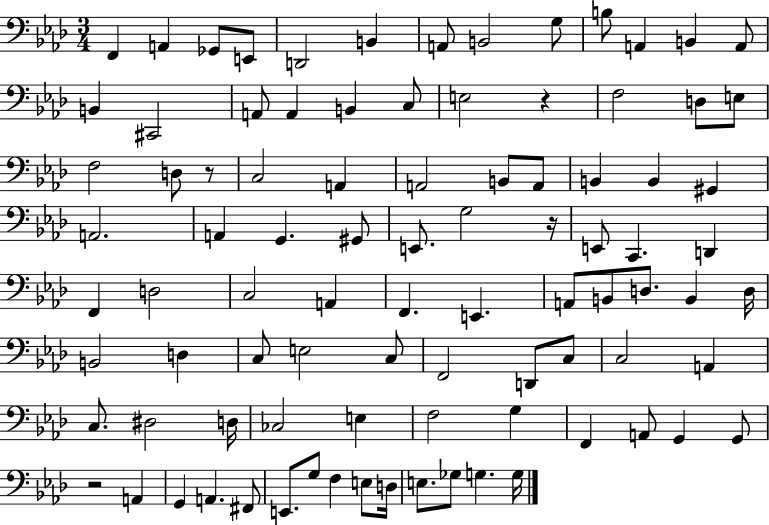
F2/q A2/q Gb2/e E2/e D2/h B2/q A2/e B2/h G3/e B3/e A2/q B2/q A2/e B2/q C#2/h A2/e A2/q B2/q C3/e E3/h R/q F3/h D3/e E3/e F3/h D3/e R/e C3/h A2/q A2/h B2/e A2/e B2/q B2/q G#2/q A2/h. A2/q G2/q. G#2/e E2/e. G3/h R/s E2/e C2/q. D2/q F2/q D3/h C3/h A2/q F2/q. E2/q. A2/e B2/e D3/e. B2/q D3/s B2/h D3/q C3/e E3/h C3/e F2/h D2/e C3/e C3/h A2/q C3/e. D#3/h D3/s Cb3/h E3/q F3/h G3/q F2/q A2/e G2/q G2/e R/h A2/q G2/q A2/q. F#2/e E2/e. G3/e F3/q E3/e D3/s E3/e. Gb3/e G3/q. G3/s